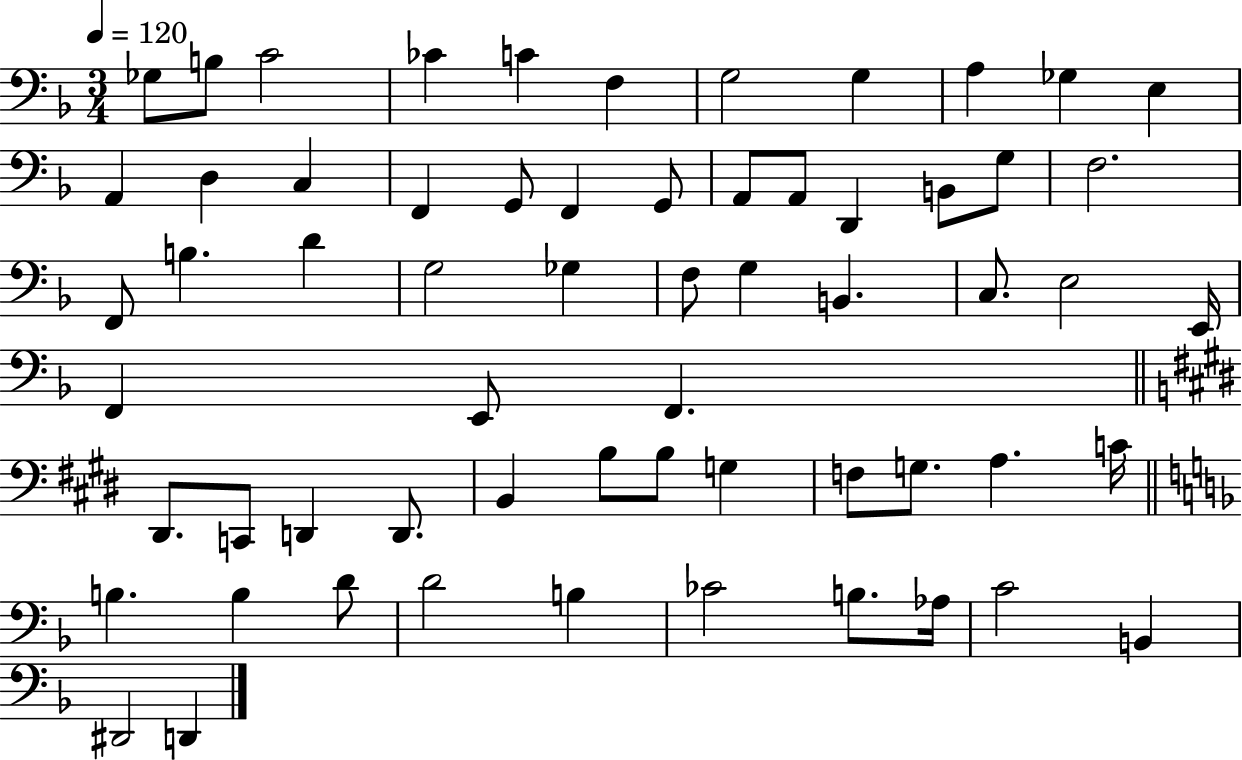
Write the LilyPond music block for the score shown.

{
  \clef bass
  \numericTimeSignature
  \time 3/4
  \key f \major
  \tempo 4 = 120
  ges8 b8 c'2 | ces'4 c'4 f4 | g2 g4 | a4 ges4 e4 | \break a,4 d4 c4 | f,4 g,8 f,4 g,8 | a,8 a,8 d,4 b,8 g8 | f2. | \break f,8 b4. d'4 | g2 ges4 | f8 g4 b,4. | c8. e2 e,16 | \break f,4 e,8 f,4. | \bar "||" \break \key e \major dis,8. c,8 d,4 d,8. | b,4 b8 b8 g4 | f8 g8. a4. c'16 | \bar "||" \break \key d \minor b4. b4 d'8 | d'2 b4 | ces'2 b8. aes16 | c'2 b,4 | \break dis,2 d,4 | \bar "|."
}